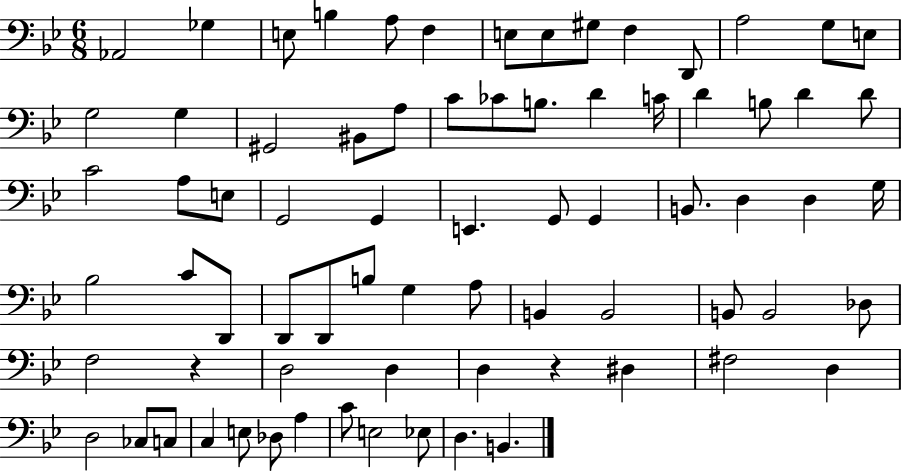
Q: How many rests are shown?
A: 2